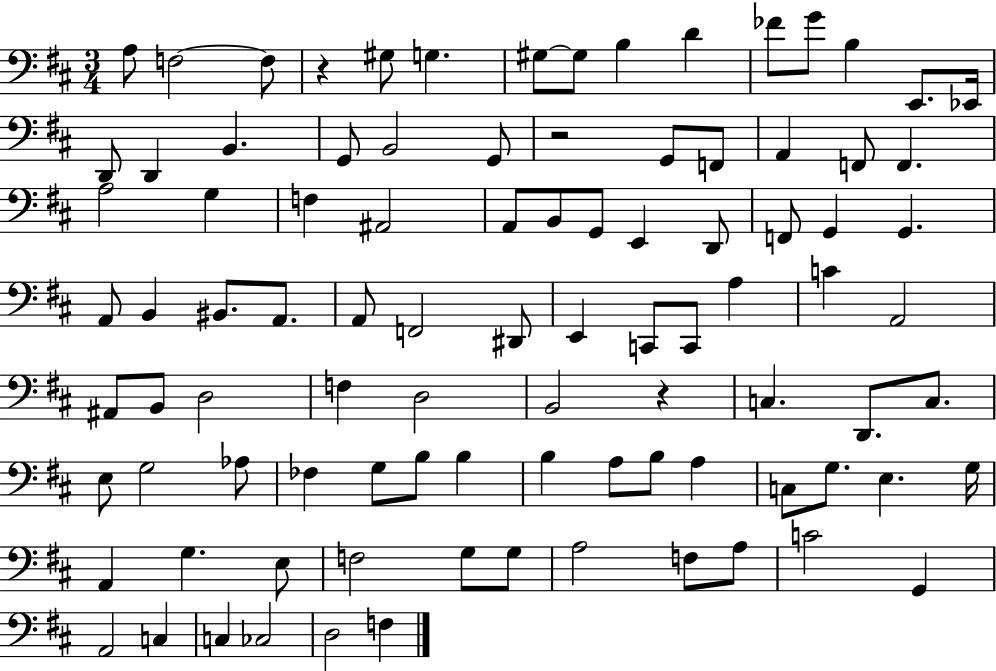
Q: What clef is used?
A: bass